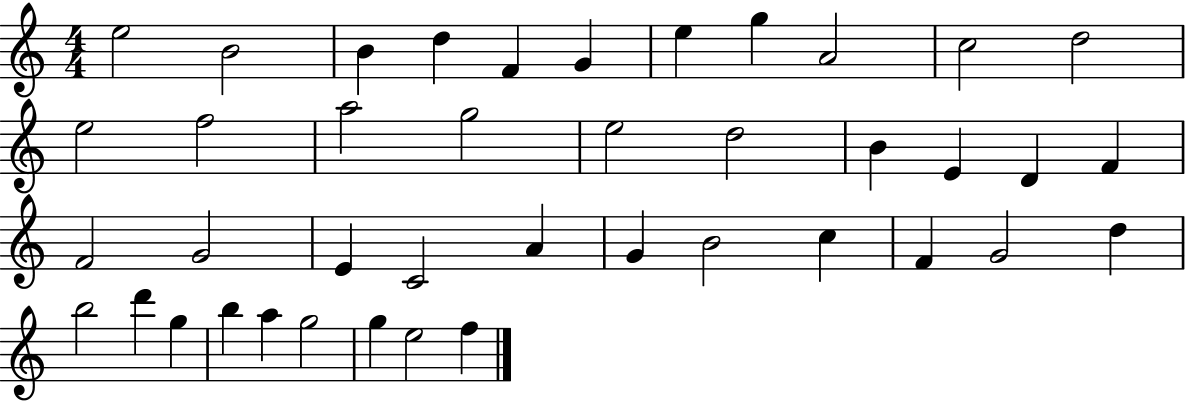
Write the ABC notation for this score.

X:1
T:
M:4/4
L:1/8
K:C
e4 B4 | B2 d2 F2 G2 | e2 g2 A4 | c4 d4 |
e4 f4 | a4 g4 | e4 d4 | B2 E2 D2 F2 |
F4 G4 | E2 C4 A2 | G2 B4 c2 | F2 G4 d2 |
b4 d'2 g2 | b2 a2 g4 | g2 e4 f2 |]